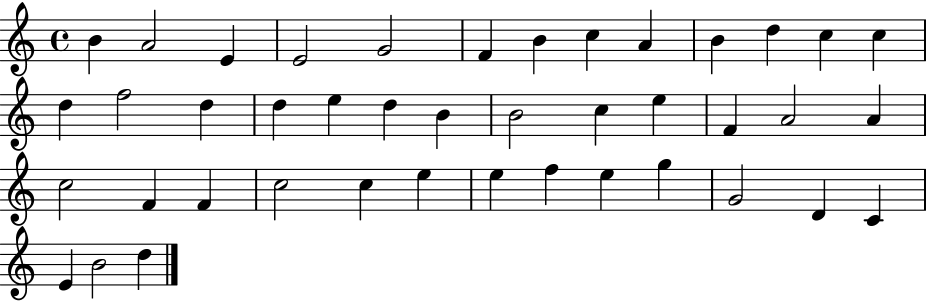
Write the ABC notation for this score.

X:1
T:
M:C
L:1/8
K:C
B2 A4 E2 | E4 G4 | F2 B2 c2 A2 | B2 d2 c2 c2 |
d2 f4 d2 | d2 e2 d2 B2 | B4 c2 e2 | F2 A4 A2 |
c4 F2 F2 | c4 c2 e2 | e2 f2 e2 g2 | G4 D2 C2 |
E2 B4 d2 |]